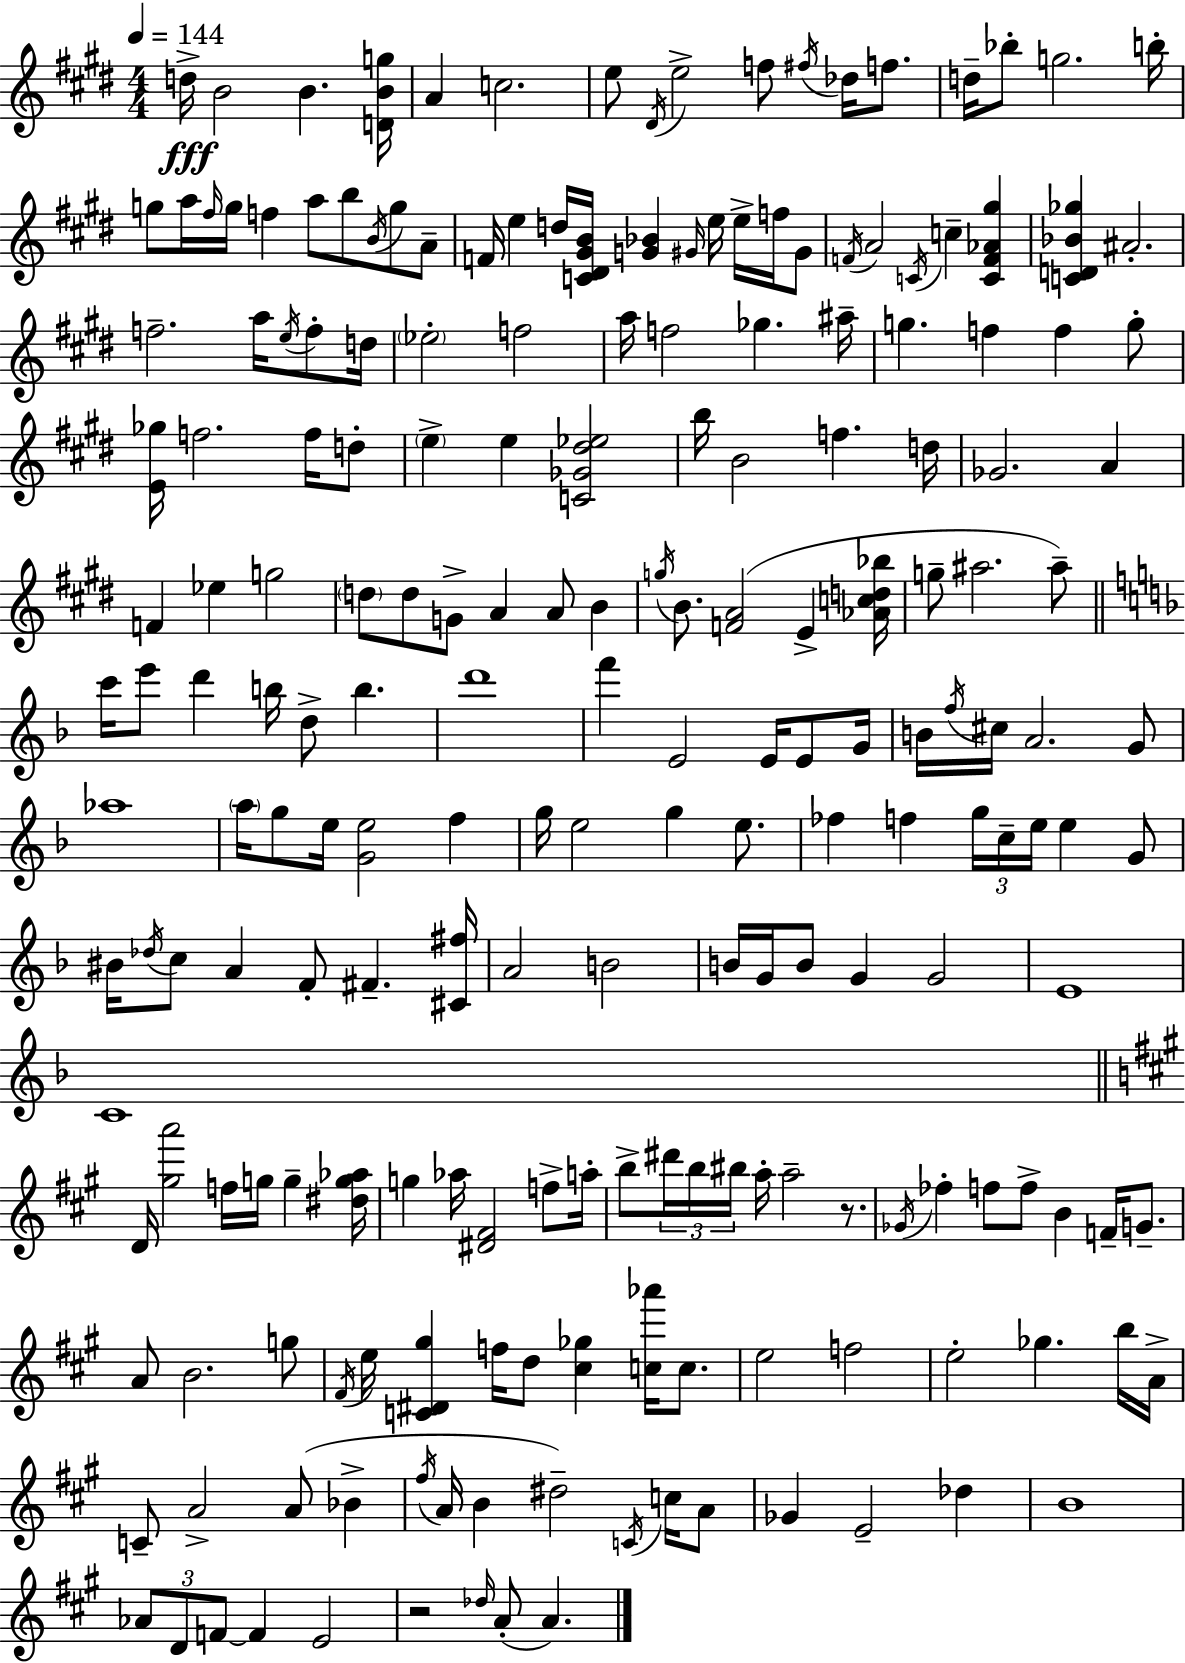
D5/s B4/h B4/q. [D4,B4,G5]/s A4/q C5/h. E5/e {D#4/s} E5/h F5/e {F#5/s} Db5/s F5/e. D5/s Bb5/e G5/h. B5/s G5/e A5/s {F#5/s} G5/s F5/q A5/e B5/e {B4/s} G5/e A4/e F4/s E5/q D5/s [C4,D#4,G#4,B4]/s [G4,Bb4]/q {G#4/s} E5/s E5/s F5/s G#4/e {F4/s} A4/h {C4/s} C5/q [C4,F4,Ab4,G#5]/q [C4,D4,Bb4,Gb5]/q A#4/h. F5/h. A5/s {E5/s} F5/e D5/s Eb5/h F5/h A5/s F5/h Gb5/q. A#5/s G5/q. F5/q F5/q G5/e [E4,Gb5]/s F5/h. F5/s D5/e E5/q E5/q [C4,Gb4,D#5,Eb5]/h B5/s B4/h F5/q. D5/s Gb4/h. A4/q F4/q Eb5/q G5/h D5/e D5/e G4/e A4/q A4/e B4/q {G5/s} B4/e. [F4,A4]/h E4/q [Ab4,C5,D5,Bb5]/s G5/e A#5/h. A#5/e C6/s E6/e D6/q B5/s D5/e B5/q. D6/w F6/q E4/h E4/s E4/e G4/s B4/s {F5/s} C#5/s A4/h. G4/e Ab5/w A5/s G5/e E5/s [G4,E5]/h F5/q G5/s E5/h G5/q E5/e. Fb5/q F5/q 3(G5/s C5/s E5/s) E5/q G4/e B#4/s {Db5/s} C5/e A4/q F4/e F#4/q. [C#4,F#5]/s A4/h B4/h B4/s G4/s B4/e G4/q G4/h E4/w C4/w D4/s [G#5,A6]/h F5/s G5/s G5/q [D#5,G5,Ab5]/s G5/q Ab5/s [D#4,F#4]/h F5/e A5/s B5/e 3(D#6/s B5/s B#5/s) A5/s A5/h R/e. {Gb4/s} Fb5/q F5/e F5/e B4/q F4/s G4/e. A4/e B4/h. G5/e {F#4/s} E5/s [C4,D#4,G#5]/q F5/s D5/e [C#5,Gb5]/q [C5,Ab6]/s C5/e. E5/h F5/h E5/h Gb5/q. B5/s A4/s C4/e A4/h A4/e Bb4/q {F#5/s} A4/s B4/q D#5/h {C4/s} C5/s A4/e Gb4/q E4/h Db5/q B4/w 3(Ab4/e D4/e F4/e) F4/q E4/h R/h {Db5/s} A4/e A4/q.